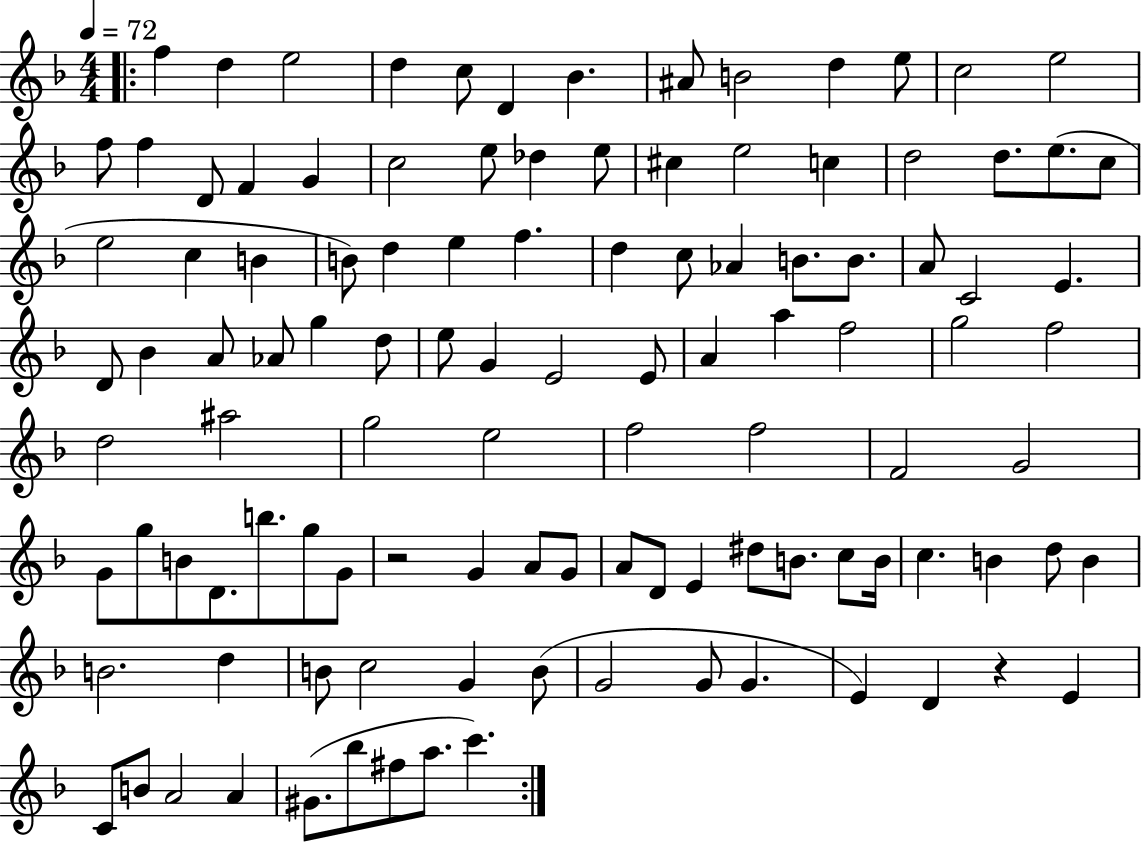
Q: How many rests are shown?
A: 2